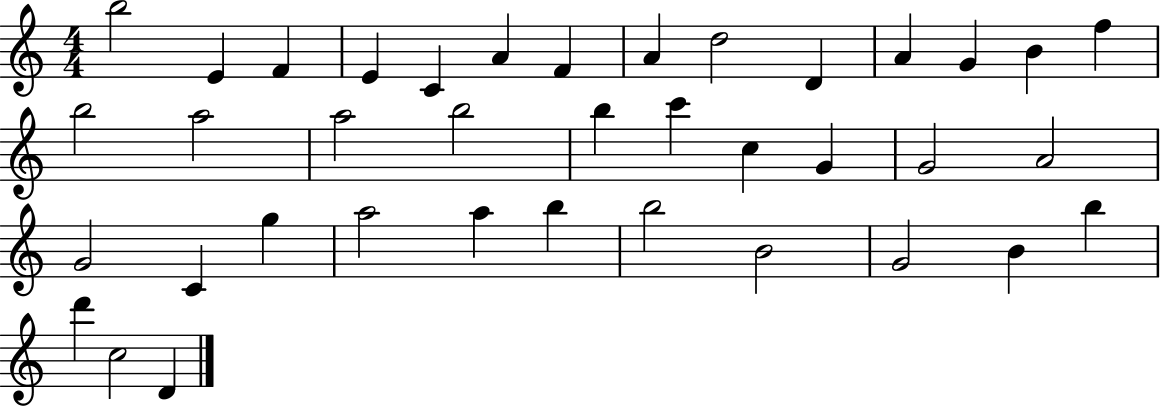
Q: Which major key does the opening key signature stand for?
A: C major